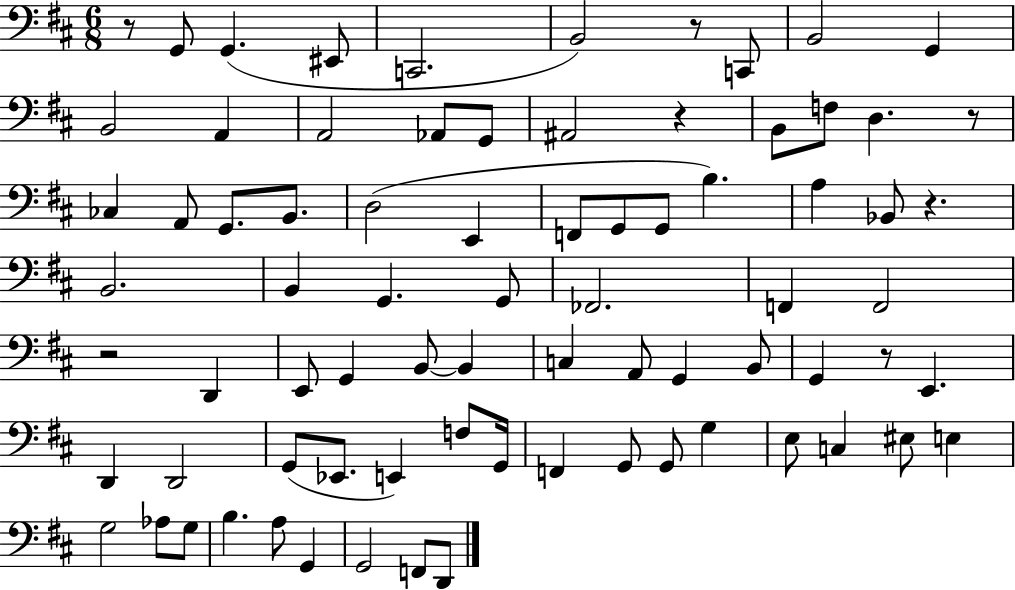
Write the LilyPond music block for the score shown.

{
  \clef bass
  \numericTimeSignature
  \time 6/8
  \key d \major
  r8 g,8 g,4.( eis,8 | c,2. | b,2) r8 c,8 | b,2 g,4 | \break b,2 a,4 | a,2 aes,8 g,8 | ais,2 r4 | b,8 f8 d4. r8 | \break ces4 a,8 g,8. b,8. | d2( e,4 | f,8 g,8 g,8 b4.) | a4 bes,8 r4. | \break b,2. | b,4 g,4. g,8 | fes,2. | f,4 f,2 | \break r2 d,4 | e,8 g,4 b,8~ b,4 | c4 a,8 g,4 b,8 | g,4 r8 e,4. | \break d,4 d,2 | g,8( ees,8. e,4) f8 g,16 | f,4 g,8 g,8 g4 | e8 c4 eis8 e4 | \break g2 aes8 g8 | b4. a8 g,4 | g,2 f,8 d,8 | \bar "|."
}